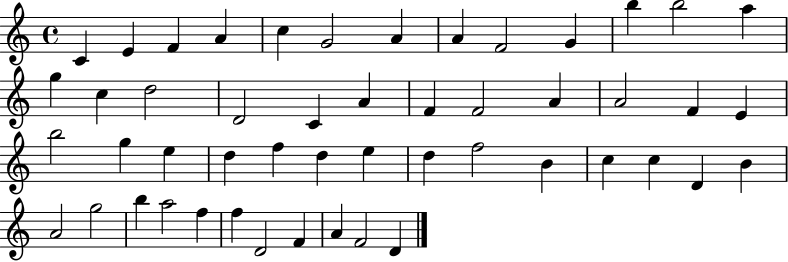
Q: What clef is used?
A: treble